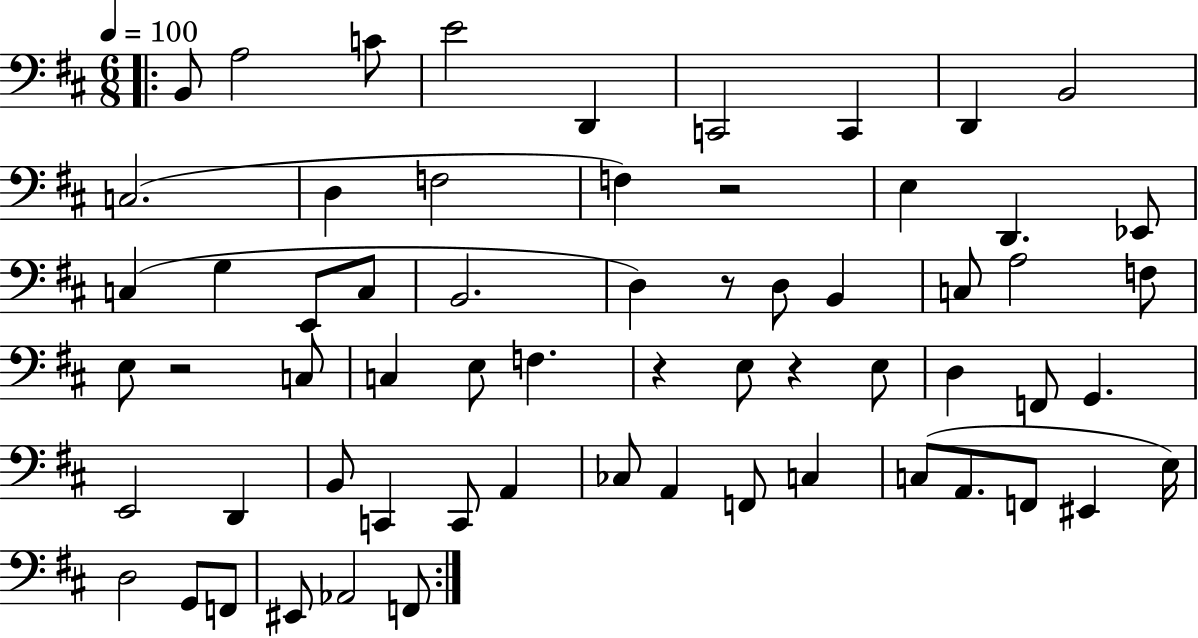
{
  \clef bass
  \numericTimeSignature
  \time 6/8
  \key d \major
  \tempo 4 = 100
  \repeat volta 2 { \bar ".|:" b,8 a2 c'8 | e'2 d,4 | c,2 c,4 | d,4 b,2 | \break c2.( | d4 f2 | f4) r2 | e4 d,4. ees,8 | \break c4( g4 e,8 c8 | b,2. | d4) r8 d8 b,4 | c8 a2 f8 | \break e8 r2 c8 | c4 e8 f4. | r4 e8 r4 e8 | d4 f,8 g,4. | \break e,2 d,4 | b,8 c,4 c,8 a,4 | ces8 a,4 f,8 c4 | c8( a,8. f,8 eis,4 e16) | \break d2 g,8 f,8 | eis,8 aes,2 f,8 | }
}